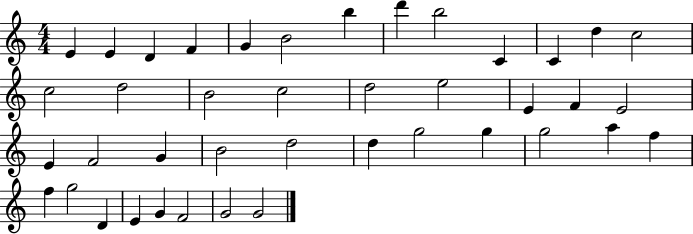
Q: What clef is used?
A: treble